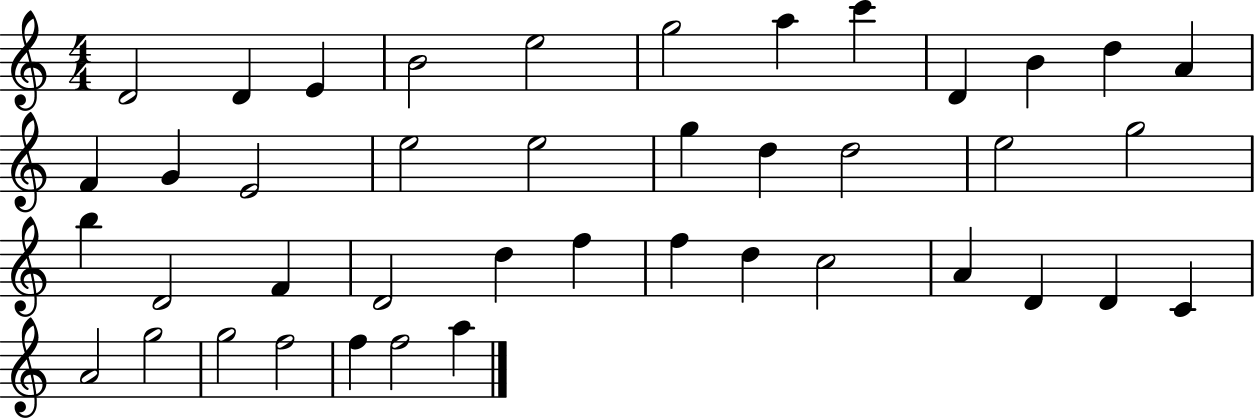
{
  \clef treble
  \numericTimeSignature
  \time 4/4
  \key c \major
  d'2 d'4 e'4 | b'2 e''2 | g''2 a''4 c'''4 | d'4 b'4 d''4 a'4 | \break f'4 g'4 e'2 | e''2 e''2 | g''4 d''4 d''2 | e''2 g''2 | \break b''4 d'2 f'4 | d'2 d''4 f''4 | f''4 d''4 c''2 | a'4 d'4 d'4 c'4 | \break a'2 g''2 | g''2 f''2 | f''4 f''2 a''4 | \bar "|."
}